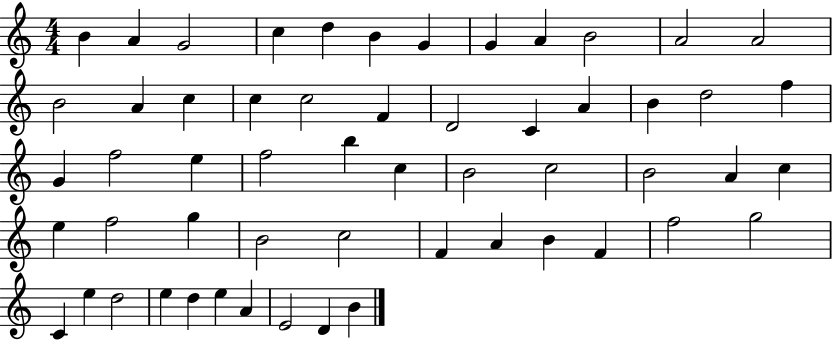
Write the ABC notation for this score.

X:1
T:
M:4/4
L:1/8
K:C
B2 A2 G4 | c2 d2 B2 G2 | G2 A2 B4 | A4 A4 |
B4 A2 c2 | c2 c4 F2 | D4 C2 A2 | B2 d4 f2 |
G2 f4 e2 | f4 b2 c2 | B4 c4 | B4 A2 c2 |
e2 f4 g2 | B4 c4 | F2 A2 B2 F2 | f4 g4 |
C2 e2 d4 | e2 d2 e2 A2 | E4 D2 B2 |]